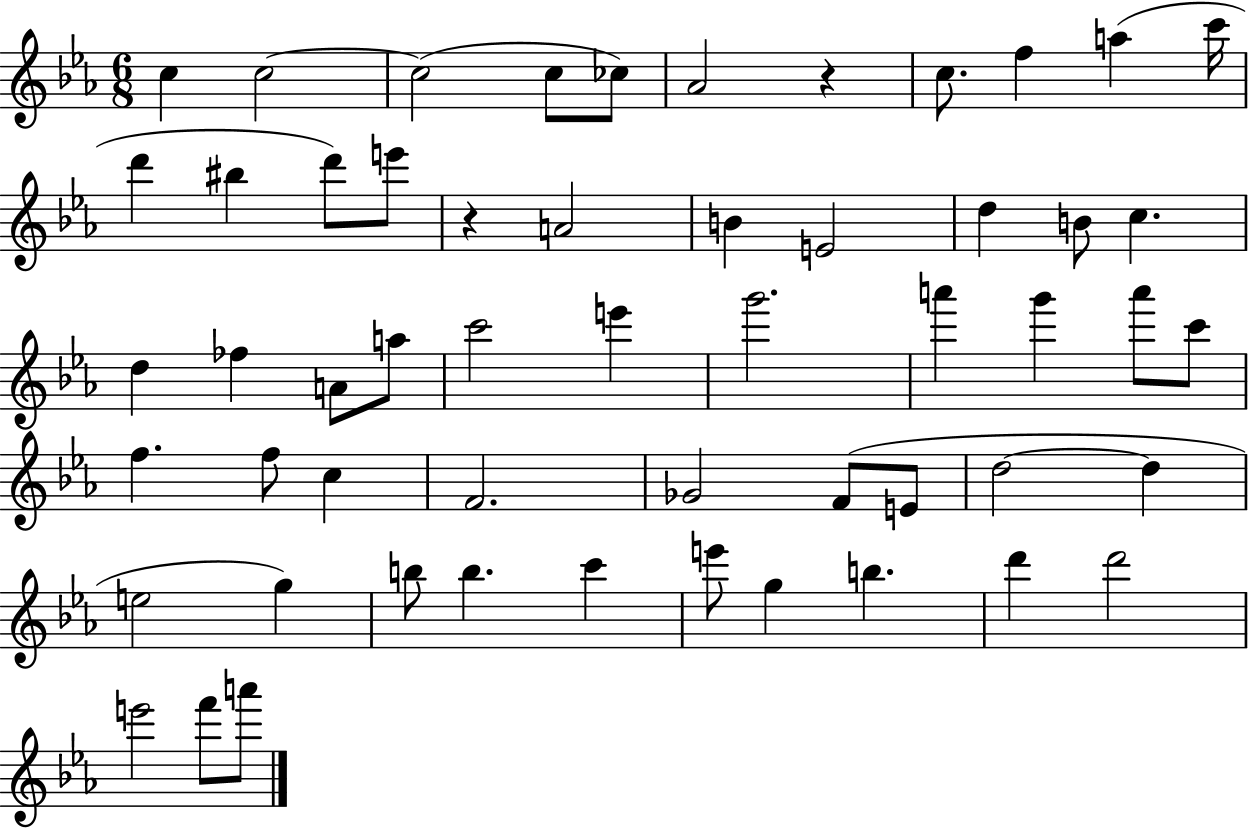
{
  \clef treble
  \numericTimeSignature
  \time 6/8
  \key ees \major
  c''4 c''2~ | c''2( c''8 ces''8) | aes'2 r4 | c''8. f''4 a''4( c'''16 | \break d'''4 bis''4 d'''8) e'''8 | r4 a'2 | b'4 e'2 | d''4 b'8 c''4. | \break d''4 fes''4 a'8 a''8 | c'''2 e'''4 | g'''2. | a'''4 g'''4 a'''8 c'''8 | \break f''4. f''8 c''4 | f'2. | ges'2 f'8( e'8 | d''2~ d''4 | \break e''2 g''4) | b''8 b''4. c'''4 | e'''8 g''4 b''4. | d'''4 d'''2 | \break e'''2 f'''8 a'''8 | \bar "|."
}